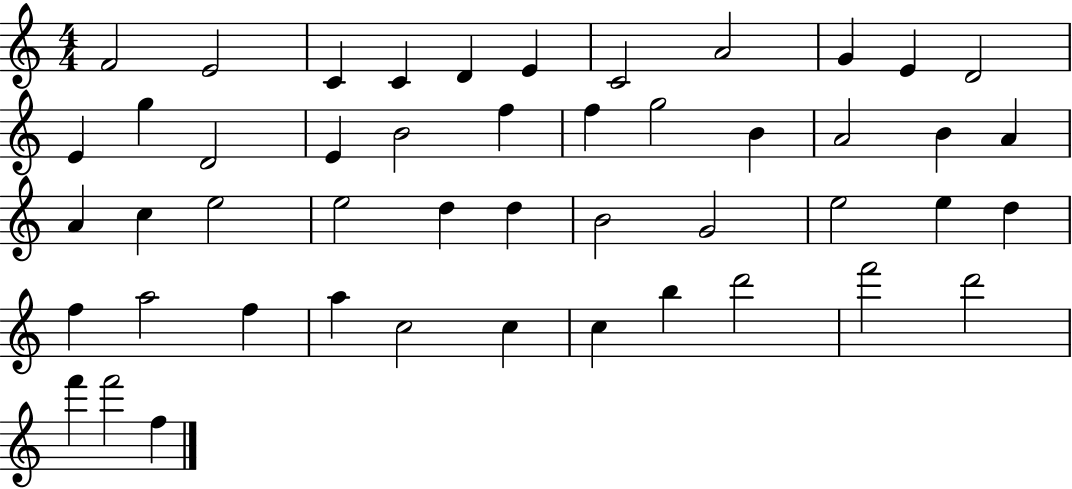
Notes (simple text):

F4/h E4/h C4/q C4/q D4/q E4/q C4/h A4/h G4/q E4/q D4/h E4/q G5/q D4/h E4/q B4/h F5/q F5/q G5/h B4/q A4/h B4/q A4/q A4/q C5/q E5/h E5/h D5/q D5/q B4/h G4/h E5/h E5/q D5/q F5/q A5/h F5/q A5/q C5/h C5/q C5/q B5/q D6/h F6/h D6/h F6/q F6/h F5/q